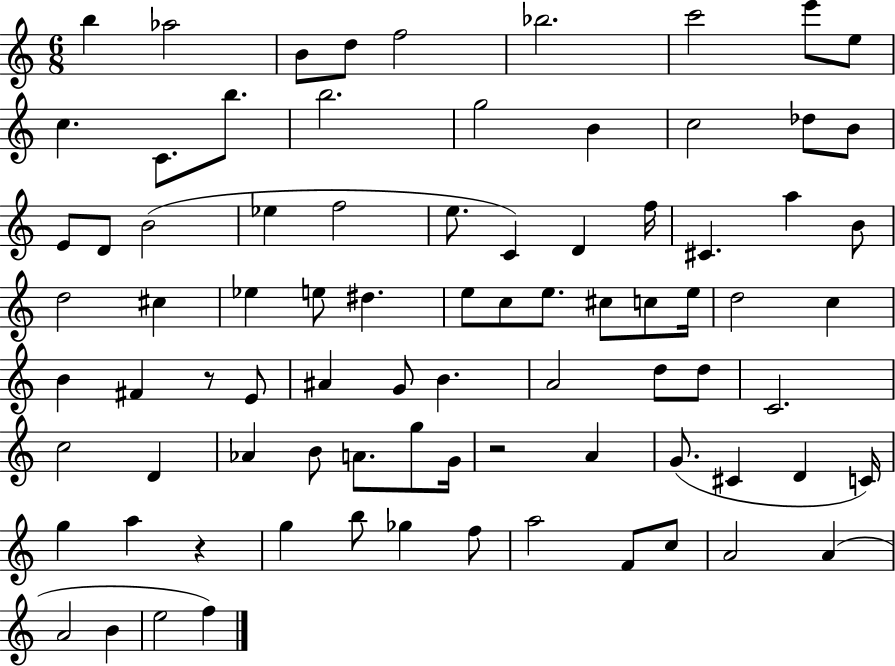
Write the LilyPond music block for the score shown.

{
  \clef treble
  \numericTimeSignature
  \time 6/8
  \key c \major
  b''4 aes''2 | b'8 d''8 f''2 | bes''2. | c'''2 e'''8 e''8 | \break c''4. c'8. b''8. | b''2. | g''2 b'4 | c''2 des''8 b'8 | \break e'8 d'8 b'2( | ees''4 f''2 | e''8. c'4) d'4 f''16 | cis'4. a''4 b'8 | \break d''2 cis''4 | ees''4 e''8 dis''4. | e''8 c''8 e''8. cis''8 c''8 e''16 | d''2 c''4 | \break b'4 fis'4 r8 e'8 | ais'4 g'8 b'4. | a'2 d''8 d''8 | c'2. | \break c''2 d'4 | aes'4 b'8 a'8. g''8 g'16 | r2 a'4 | g'8.( cis'4 d'4 c'16) | \break g''4 a''4 r4 | g''4 b''8 ges''4 f''8 | a''2 f'8 c''8 | a'2 a'4( | \break a'2 b'4 | e''2 f''4) | \bar "|."
}